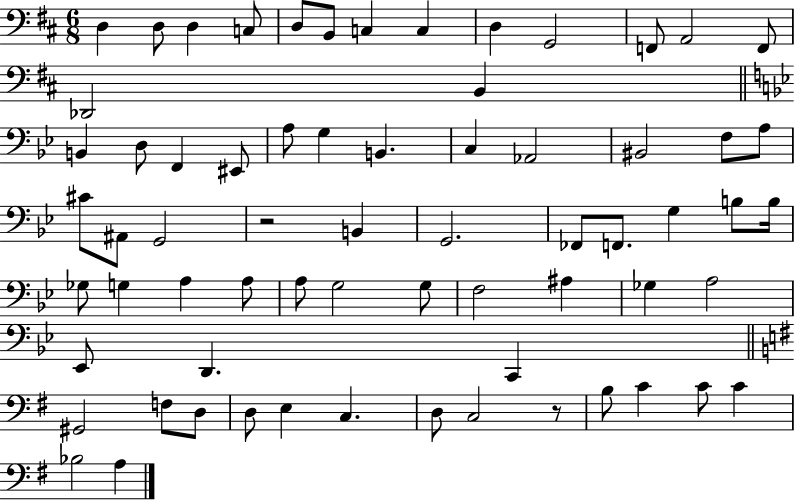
X:1
T:
M:6/8
L:1/8
K:D clef=bass
D,2 D, D,2 =C, | D, B,, =C,2 =C,2 | D,2 G,,4 | =F,, A,,4 =F,, |
_D,,4 B,,2 ||
K:Bb clef=bass
=B,,2 D, F,,2 ^E,, | A, G,2 =B,,3 | C,2 _A,,4 | ^B,,4 F, A, |
^C ^A,, G,,4 | z4 =B,,2 | G,,6 | _F,, =F,,3/2 G,2 =B, =B,/2 |
_G, =G,2 A,2 A, | A, G,4 G, | F,4 ^A,2 | _G,2 A,4 |
E,, D,,3 C,,2 ||
K:Em clef=bass
^G,,4 =F, D, | D, E,2 C,3 | D, C,4 z | B, C2 C C2 |
_B,4 A,2 |]